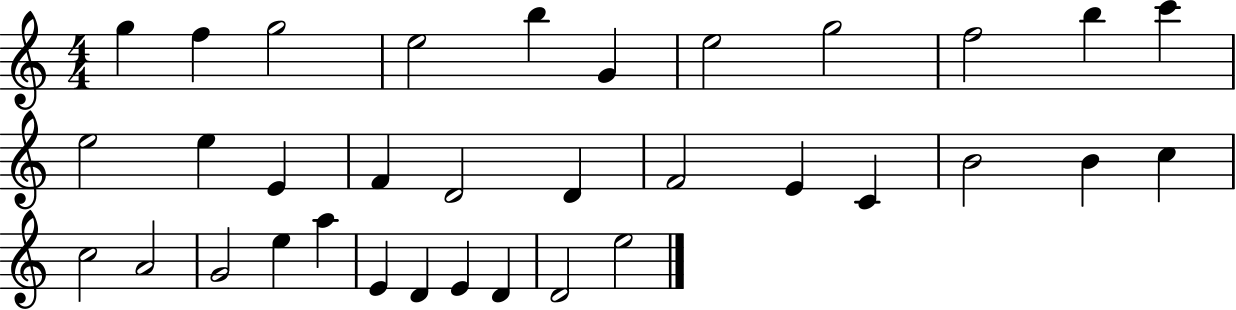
G5/q F5/q G5/h E5/h B5/q G4/q E5/h G5/h F5/h B5/q C6/q E5/h E5/q E4/q F4/q D4/h D4/q F4/h E4/q C4/q B4/h B4/q C5/q C5/h A4/h G4/h E5/q A5/q E4/q D4/q E4/q D4/q D4/h E5/h